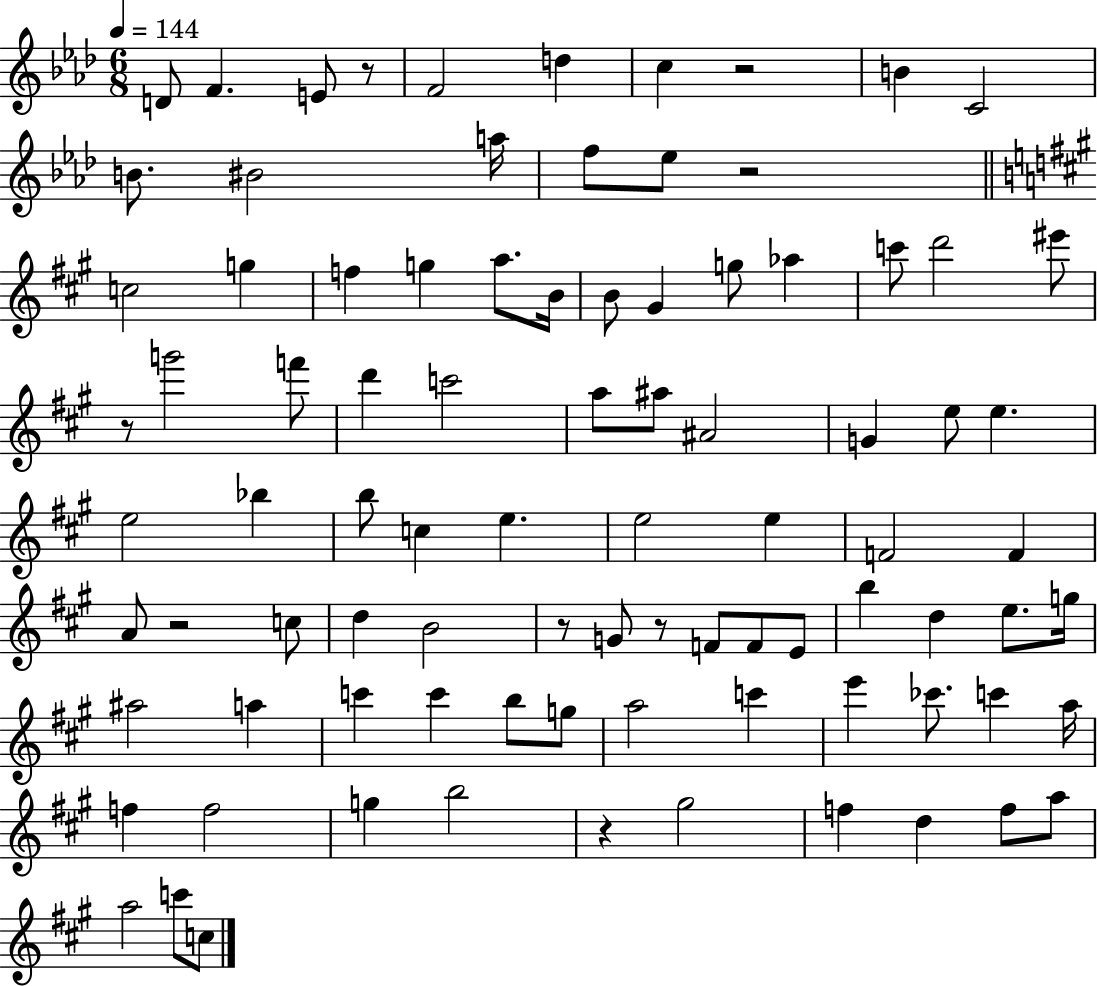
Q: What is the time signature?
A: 6/8